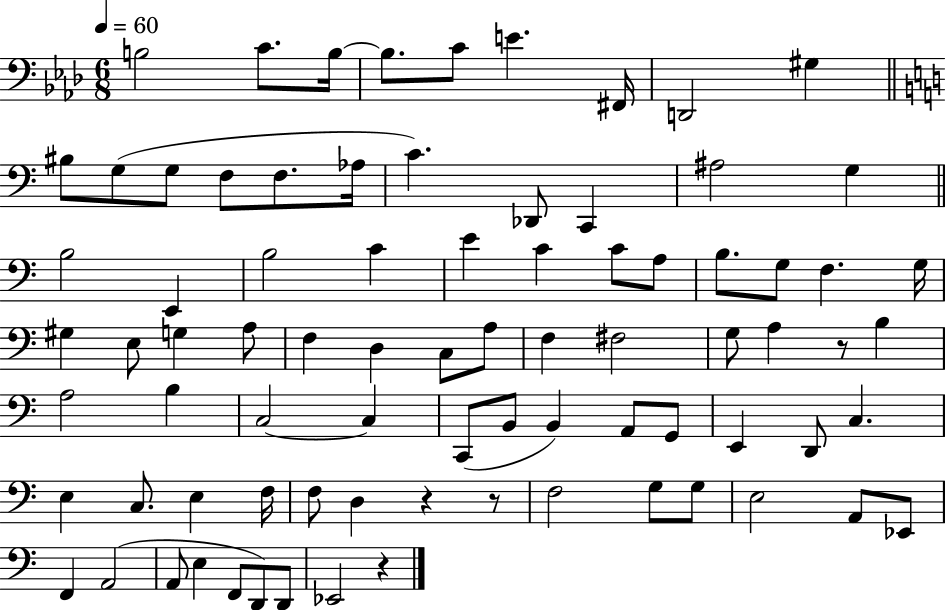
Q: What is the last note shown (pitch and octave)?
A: Eb2